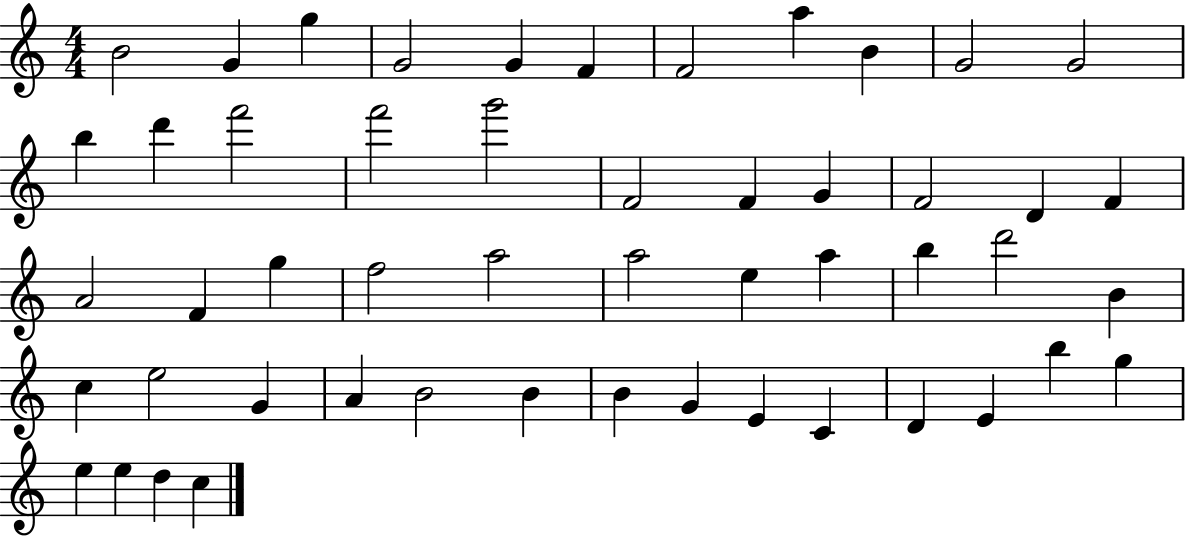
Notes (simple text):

B4/h G4/q G5/q G4/h G4/q F4/q F4/h A5/q B4/q G4/h G4/h B5/q D6/q F6/h F6/h G6/h F4/h F4/q G4/q F4/h D4/q F4/q A4/h F4/q G5/q F5/h A5/h A5/h E5/q A5/q B5/q D6/h B4/q C5/q E5/h G4/q A4/q B4/h B4/q B4/q G4/q E4/q C4/q D4/q E4/q B5/q G5/q E5/q E5/q D5/q C5/q